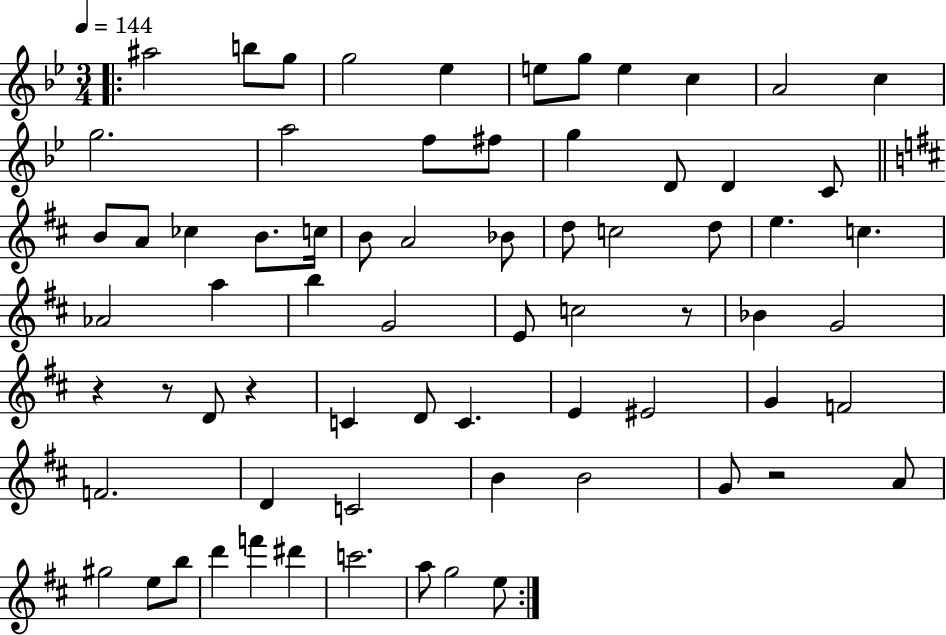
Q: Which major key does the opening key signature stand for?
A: Bb major